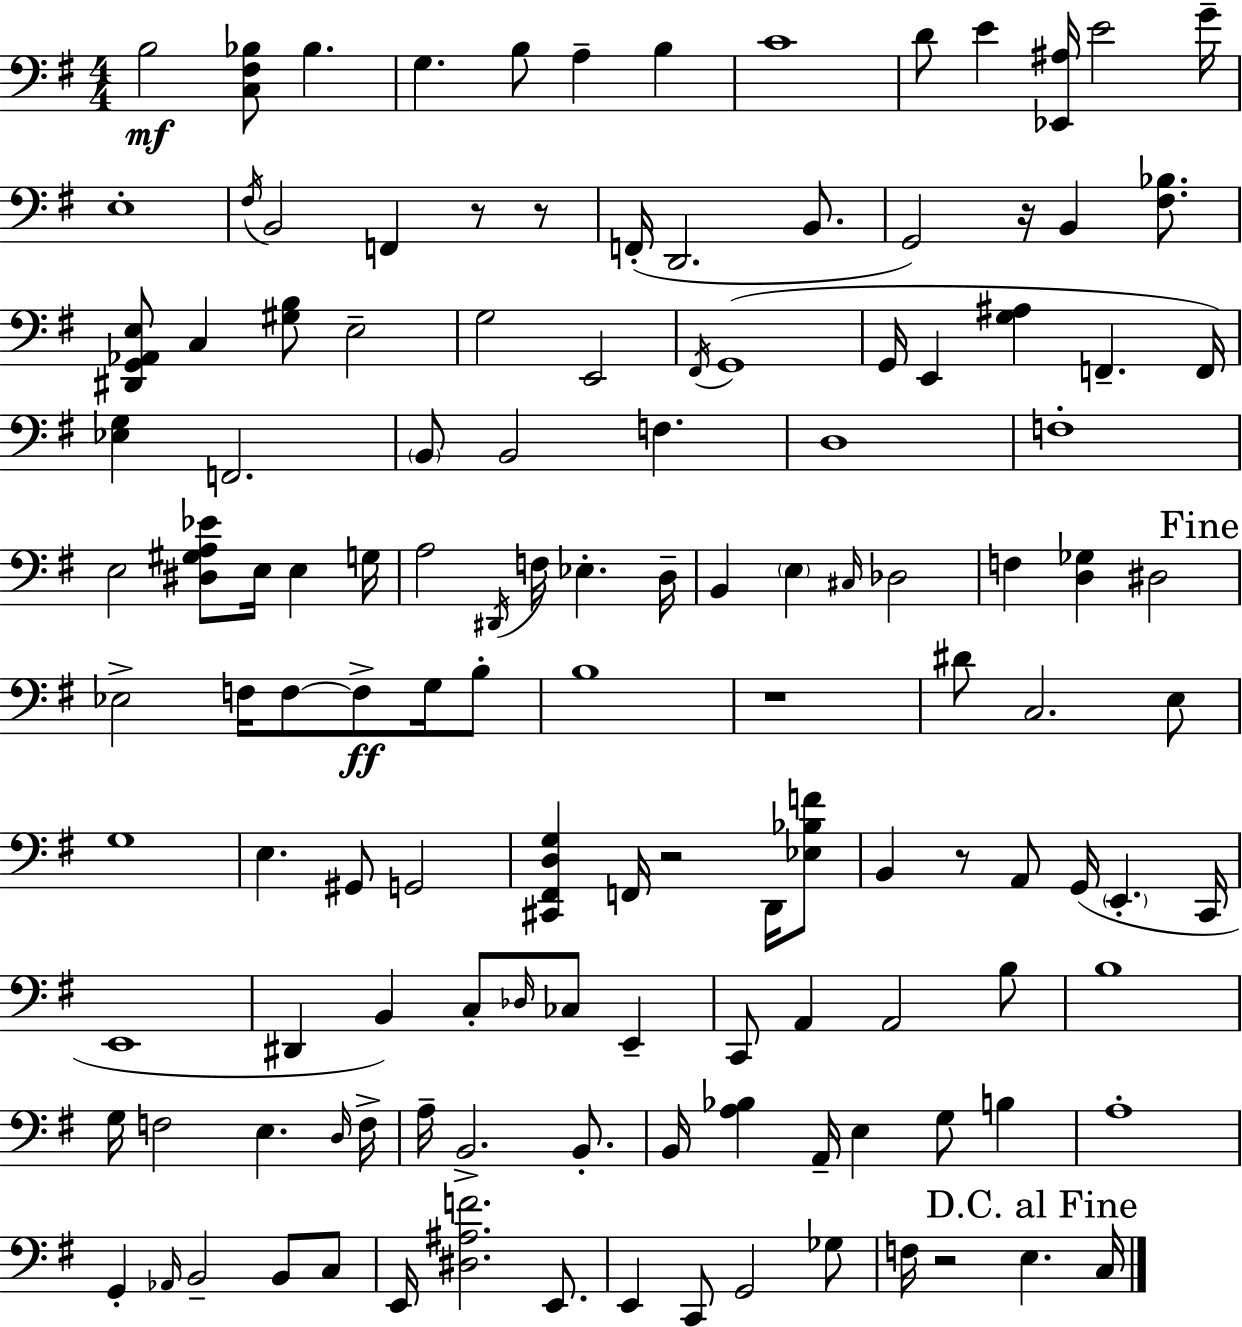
X:1
T:
M:4/4
L:1/8
K:Em clef=bass
!mf!B,4 [C,F,_B,] _B,3 | G,3 B, !tenuto!A,2 B,2 | C8 | D E2 [_E,,^A,]/2 =E4 !tenuto!G/2 |
.E,8 | {/F,/2} B,,4 =F,,2 z z | (.=F,,/2 D,,6 B,,3/2 | G,,4) z/2 B,,2 [F,_B,]3/2 |
[^D,,G,,_A,,E,] C,2 [^G,B,] !tenuto!E,4 | G,4 E,,4 | {/F,,/2} (G,,8 | G,,/2 E,,2 [G,^A,]2 !tenuto!=F,,3 =F,,/2) |
[_E,G,]2 =F,,6 | B,, B,,4 =F,3 | D,8 | .=F,8 |
E,4 [^D,^G,A,_E] =E,/2 =E,2 =G,/2 | A,4 {/^D,,/2} =F,/2 ._E,3 !tenuto!=D,/2 | B,,2 E,2 {^C,/2} _D,4 | =F,2 [D,_G,]2 ^D,4 "^Fine"|
!accent!_E,4 =F,/2 =F,- !ff!!accent!=F, G,/2 .B, | B,8 | z8 | ^D C,6 E, |
G,8 | E,3 ^G,, =G,,4 | [^C,,F,,D,G,]2 =F,,/2 z4 D,,/2 [_E,_B,=F] | B,,2 z A,, (G,,/2 .E,,3 C,,/2 |
E,,8 | ^D,,2 B,,2) .C, {_D,/2} _C, !tenuto!E,,2 | C,, A,,2 A,,4 B, | B,8 |
G,/2 =F,4 E,3 {D,/2} !accent!=F,/2 | !tenuto!A,/2 !accent!B,,6 .B,,3/2 | B,,/2 [A,_B,]2 !tenuto!A,,/2 E,2 G, =B,2 | .A,8 |
.G,,2 {_A,,/2} !tenuto!B,,4 B,, C, | E,,/2 [^D,^A,=F]6 E,,3/2 | E,,2 C,, G,,4 _G, | =F,/2 z4 E,3 C,/2 "^D.C. al Fine"|]